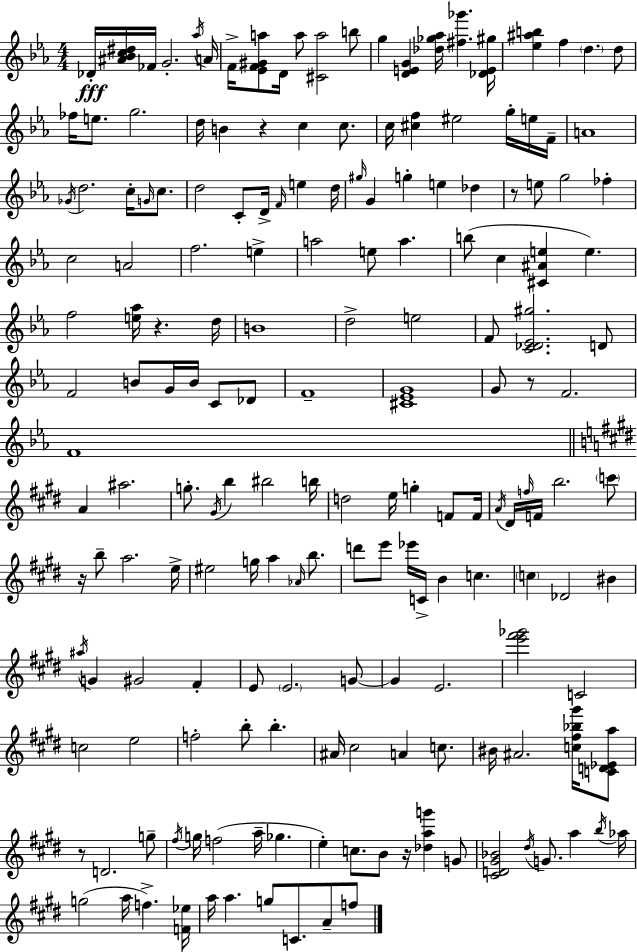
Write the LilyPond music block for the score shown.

{
  \clef treble
  \numericTimeSignature
  \time 4/4
  \key c \minor
  des'16-.\fff <ais' bes' c'' dis''>16 fes'16 g'2.-. \acciaccatura { aes''16 } a'16 | f'16-> <ees' f' gis' a''>8 d'16 a''8 <cis' a''>2 b''8 | g''4 <d' e' g'>4 <des'' ges'' aes''>16 <fis'' ges'''>4. <des' e' gis''>16 | <ees'' ais'' b''>4 f''4 \parenthesize d''4. d''8 | \break fes''16 e''8. g''2. | d''16 b'4 r4 c''4 c''8. | c''16 <cis'' f''>4 eis''2 g''16-. e''16 f'16-- | a'1 | \break \acciaccatura { ges'16 } d''2. c''16-. \grace { g'16 } c''8. | d''2 c'8-. d'16-> \grace { f'16 } e''4 d''16 | \grace { gis''16 } g'4 g''4-. e''4 des''4 | r8 e''8 g''2 fes''4-. | \break c''2 a'2 | f''2. e''4-> | a''2 e''8 a''4. | b''8( c''4 <cis' ais' e''>4 e''4.) | \break f''2 <e'' aes''>16 r4. d''16 | b'1 | d''2-> e''2 | f'8 <c' des' ees' gis''>2. d'8 | \break f'2 b'8 g'16 b'16 c'8 des'8 | f'1-- | <cis' ees' g'>1 | g'8 r8 f'2. | \break f'1 | \bar "||" \break \key e \major a'4 ais''2. | g''8.-. \acciaccatura { gis'16 } b''4 bis''2 b''16 | d''2 e''16 g''4-. f'8 f'16 | \acciaccatura { a'16 } dis'16 \grace { f''16 } f'16 b''2. \parenthesize c'''8 | \break r16 b''8-- a''2. e''16-> | eis''2 g''16 a''4 \grace { aes'16 } b''8. | d'''8 e'''8 ees'''16 c'16-> b'4 c''4. | \parenthesize c''4 des'2 bis'4 | \break \acciaccatura { ais''16 } g'4 gis'2 fis'4-. | e'8 \parenthesize e'2. g'8~ | g'4 e'2. | <e''' fis''' ges'''>2 c'2 | \break c''2 e''2 | f''2-. b''8-. b''4.-. | ais'16 cis''2 a'4 c''8. | bis'16 ais'2. <c'' fis'' bes'' gis'''>16 <c' d' ees' a''>8 | \break r8 d'2. g''8-- | \acciaccatura { fis''16 } g''16 f''2( a''16-- ges''4. | e''4-.) c''8. b'8 r16 <des'' a'' g'''>4 g'8 | <cis' d' gis' bes'>2 \acciaccatura { dis''16 } g'8. a''4 \acciaccatura { b''16 } aes''16 | \break g''2( a''16 f''4.->) <f' ees''>16 | a''16 a''4. g''8 c'8. a'8-- f''8 | \bar "|."
}